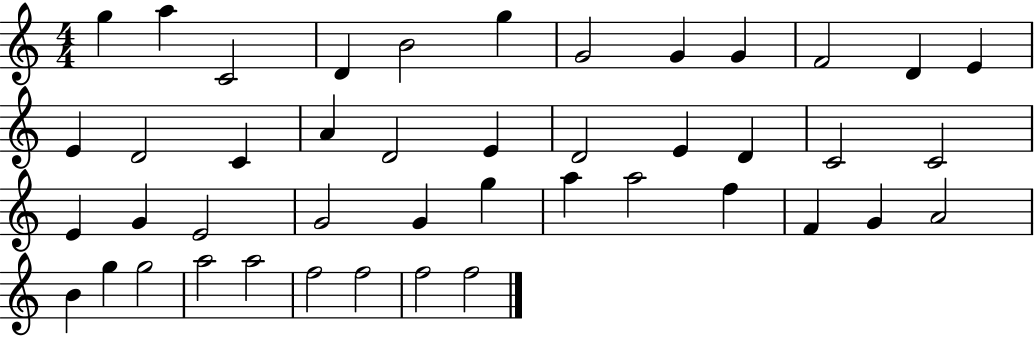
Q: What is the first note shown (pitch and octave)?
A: G5